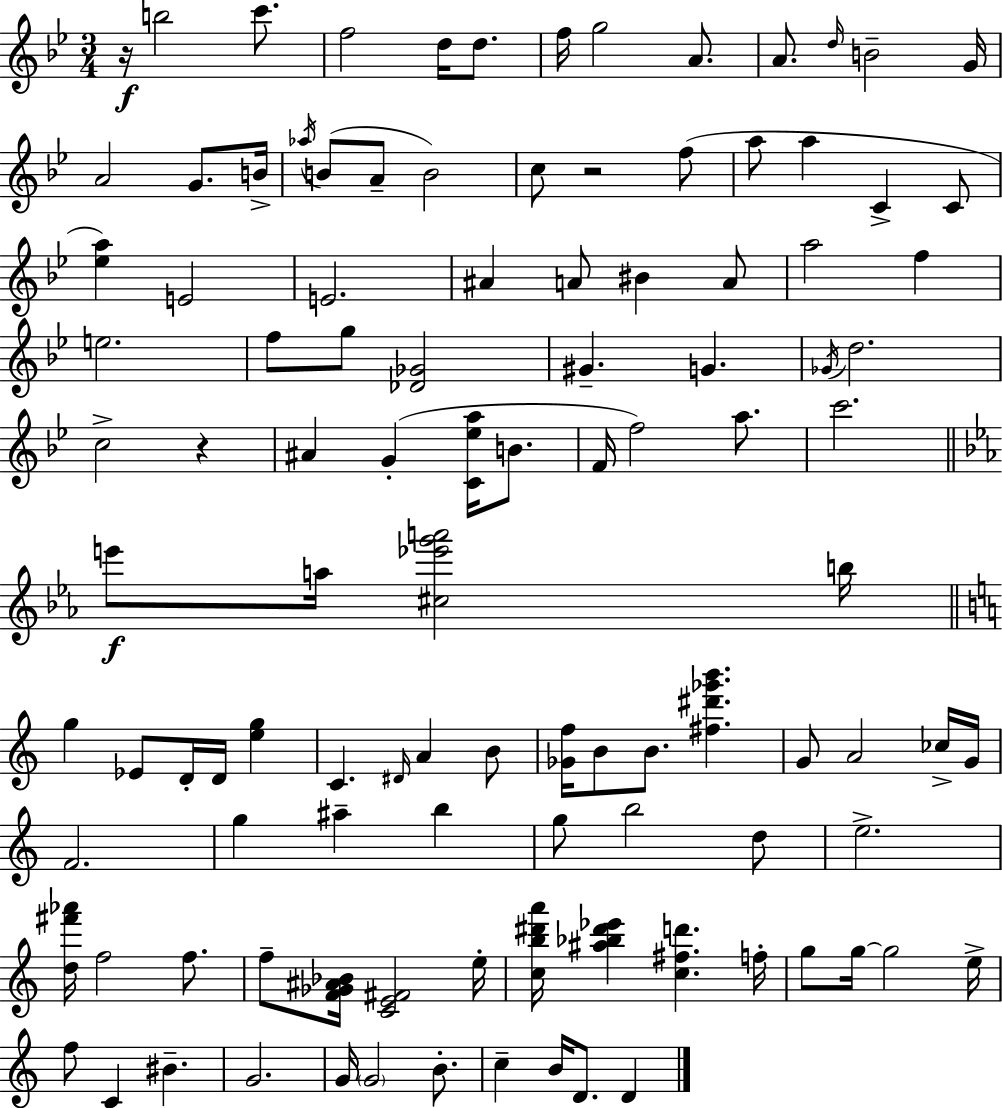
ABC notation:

X:1
T:
M:3/4
L:1/8
K:Gm
!f!z/2 =b4 c'3/2 | f4 d/2 d3/2 | f/2 g4 A3/2 | A3/2 {d/2} !tenuto!=B4 G/2 |
A4 G3/2 !accent!=B/2 | {/_a/2} (=B !tenuto!=A =B4) | c z4 (f | a a2 !accent!C2 C |
[ea]2) =E4 | =E6 | ^A2 =A ^B2 =A | a4 f2 |
=e6 | f g [_D_G]4 | !tenuto!^G3 =G3 | {/_G/2} d6 |
!accent!c4 z2 | ^A2 (.G2 [Ce=a]/2 =B3/2 | F/2 f4) a3/2 | c'6 ||
K:Eb
!f!=e' =a/2 [^c_e'g'=a']4 =b/2 ||
K:C
g2 _E .D/2 D/2 [=eg]2 | C3 {^D/2} A2 B | [_Gf]/2 B B3/2 [^f^d'_g'b']3 | G A4 !accent!_c/2 G/2 |
F6 | g2 !tenuto!^a2 b2 | g b4 d | !accent!e6 |
[d^f'_a']/2 =f4 =f3/2 | !tenuto!f [F_G^A_B]/2 [CE^F]4 .e/2 | [cb^d'a']/2 [^a_b^d'_e']2 [c^f=d']3 .=f/2 | g g/2- g4 !accent!e/2 |
f C2 !tenuto!^B3 | G6 | G/2 G4 .B3/2 | !tenuto!c2 B/2 D3/2 D2 |]